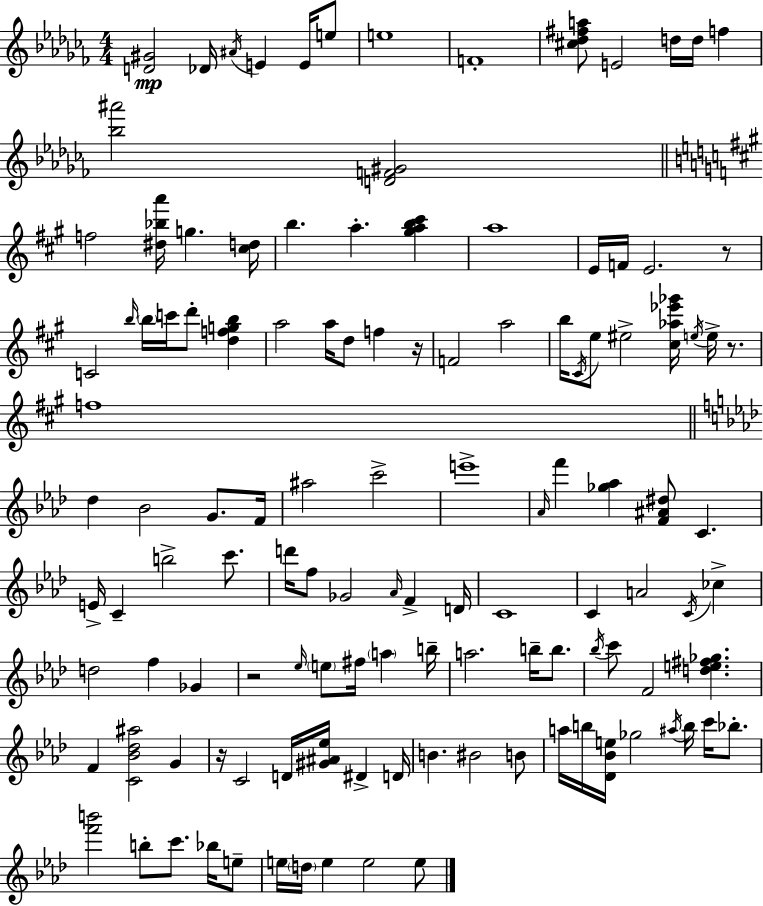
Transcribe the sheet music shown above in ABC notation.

X:1
T:
M:4/4
L:1/8
K:Abm
!mp![=D^G]4 _D/2 {/^A/2} =E2 =E/2 =e | =e8 | .=F8 | [^cd^f=a] =E4 =d/2 =d/2 =f2 |
[b^a']4 [=D=F^G]4 ||
K:A
=f4 [^d_ba']/2 =g3 [c=d]/2 | b3 .a3 [gabc']2 | a8 | E/2 =F/2 E6 z |
=C4 {b/2} b/2 =c'/2 .d' [d=f=gb]2 | a4 a/2 d =f2 z/2 | =F4 a4 | b/2 {/C/2} e !accent!^e4 [c_a_e'_g']/2 {/=e/2} !accent!=e/2 z3/2 |
=f8 ||
K:Fm
d2 B4 G3/2 F/2 | ^a4 !accent!c'4 | !accent!=e'8 | {A/2} f'2 [_ga]2 [F^A^d] C3 |
!accent!=E/2 !tenuto!C2 !accent!=b4 c'3/2 | =d'/2 f _G4 {A/2} !accent!F2 =D/2 | C8 | C2 =A4 {/C/2} !accent!_c2 |
=d4 f2 _G2 | z4 {e/2} =e ^f/2 =a2 !tenuto!=b/2 | =a6 !tenuto!=b/2 =b3/2 | {/b/2} c' F4 [=d=e^f_g]3 |
F2 [CBd^a]4 G2 | z/2 C4 =D/2 [^G^Ae]/2 !accent!^D2 =D/2 | =B3 ^B4 =B | =a/2 =b/2 [D_B=e]/2 _g4 {/^a/2} =b/2 c'/2 ._b3/2 |
[f'=b']4 .=b c'3/2 _b/2 !tenuto!=e | =e/2 =d/2 =e2 =e4 =e |]